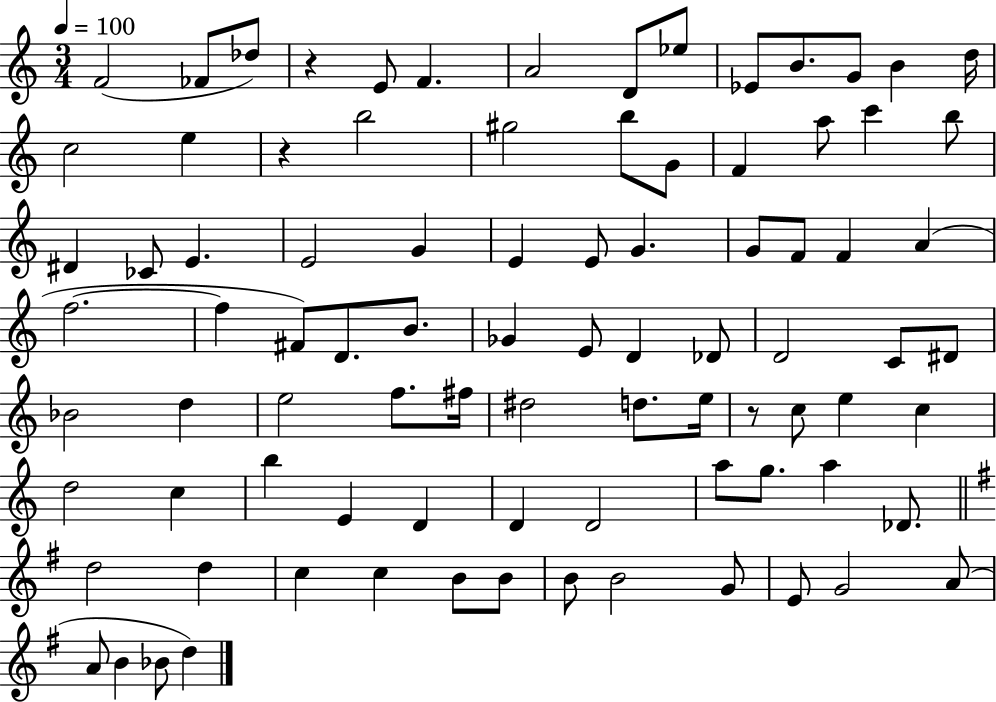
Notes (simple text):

F4/h Fb4/e Db5/e R/q E4/e F4/q. A4/h D4/e Eb5/e Eb4/e B4/e. G4/e B4/q D5/s C5/h E5/q R/q B5/h G#5/h B5/e G4/e F4/q A5/e C6/q B5/e D#4/q Cb4/e E4/q. E4/h G4/q E4/q E4/e G4/q. G4/e F4/e F4/q A4/q F5/h. F5/q F#4/e D4/e. B4/e. Gb4/q E4/e D4/q Db4/e D4/h C4/e D#4/e Bb4/h D5/q E5/h F5/e. F#5/s D#5/h D5/e. E5/s R/e C5/e E5/q C5/q D5/h C5/q B5/q E4/q D4/q D4/q D4/h A5/e G5/e. A5/q Db4/e. D5/h D5/q C5/q C5/q B4/e B4/e B4/e B4/h G4/e E4/e G4/h A4/e A4/e B4/q Bb4/e D5/q